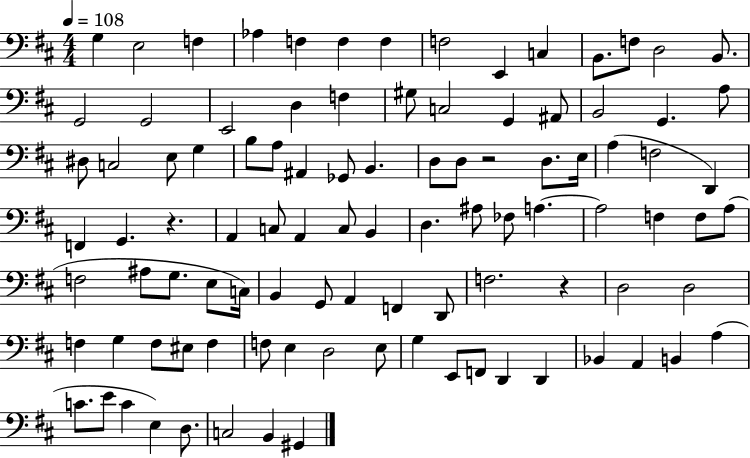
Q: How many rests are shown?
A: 3